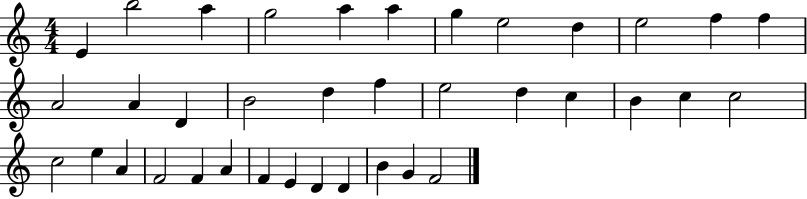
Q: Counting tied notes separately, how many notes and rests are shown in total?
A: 37